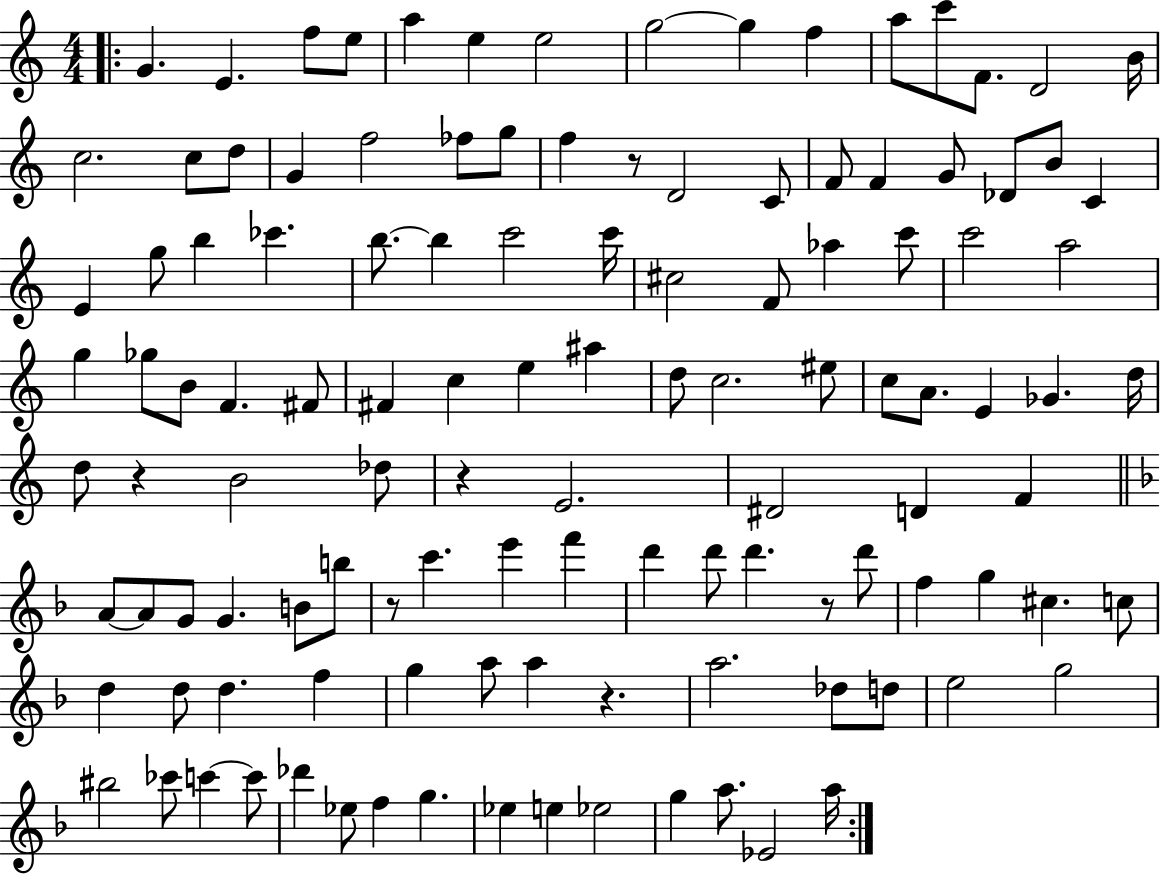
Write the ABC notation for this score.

X:1
T:
M:4/4
L:1/8
K:C
|: G3 E3 f e | a2 e2 e4 | g4- g2 f2 | a c' F3/2 D4 B/2 |
c6 c d | G2 f4 _f g | f2 z D4 C | F F2 G _D B C2 |
E2 g b2 _c'3 | b3/2- b2 c'4 c'/2 | ^c4 F _a2 =c' | c'4 a4 |
g2 _g B F3 ^F | ^F2 c2 e2 ^a2 | d c6 ^e | c A3/2 E2 _G3 d/2 |
d z2 B4 _d | z2 E6 | ^D4 =D2 F2 ||
K:F
A- A G G3 =B =b | z c'3 e'2 f'2 | d'2 d' d'3 z d' | f2 g2 ^c3 =c |
d2 d d3 f2 | g2 a a2 z3 | a6 _d =d | e4 g4 |
^b4 _c' =c'2- =c' | _d'2 _e f2 g3 | _e2 =e2 _e4 | g2 a3/2 _E4 a/2 :|